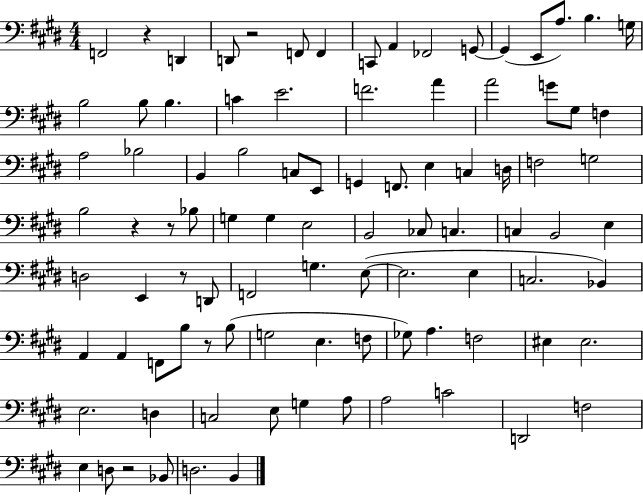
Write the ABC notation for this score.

X:1
T:
M:4/4
L:1/8
K:E clef=bass
=F,,4 z2 =D,,2 | =D,, z4 =F,, =F,,2 | =C,, A,,2 _F,,4 =G,,- | (=G,,2 E,, A,3/2) B,3 =G,/2 |
B,4 B, B,3 | =C2 E6 | =F6 A2 | A4 =G ^G, =F,2 |
A,4 _B,4 | B,,2 B,4 =C, E,, | =G,,2 =F,,3/2 E,2 =C,2 =D,/2 | =F,4 =G,4 |
B,4 z2 z _B, | =G,2 =G,2 E,4 | B,,4 _C, =C,3 | =C,2 B,,4 E,2 |
=D,4 E,,2 z =D,, | =F,,4 =G,3 (E,- | E,6 E,2 | =C,6 _B,,2) |
A,,2 A,,2 =F,, B, z (B, | =G,4 E,3 =F, | _G,) A,3 =F,4 | ^E,2 ^E,6 |
E,6 =D,2 | =C,4 E, =G,2 A, | A,4 =C4 | =D,,4 =F,4 |
E,2 =D, z4 _B,, | =D,6 B,,2 |]